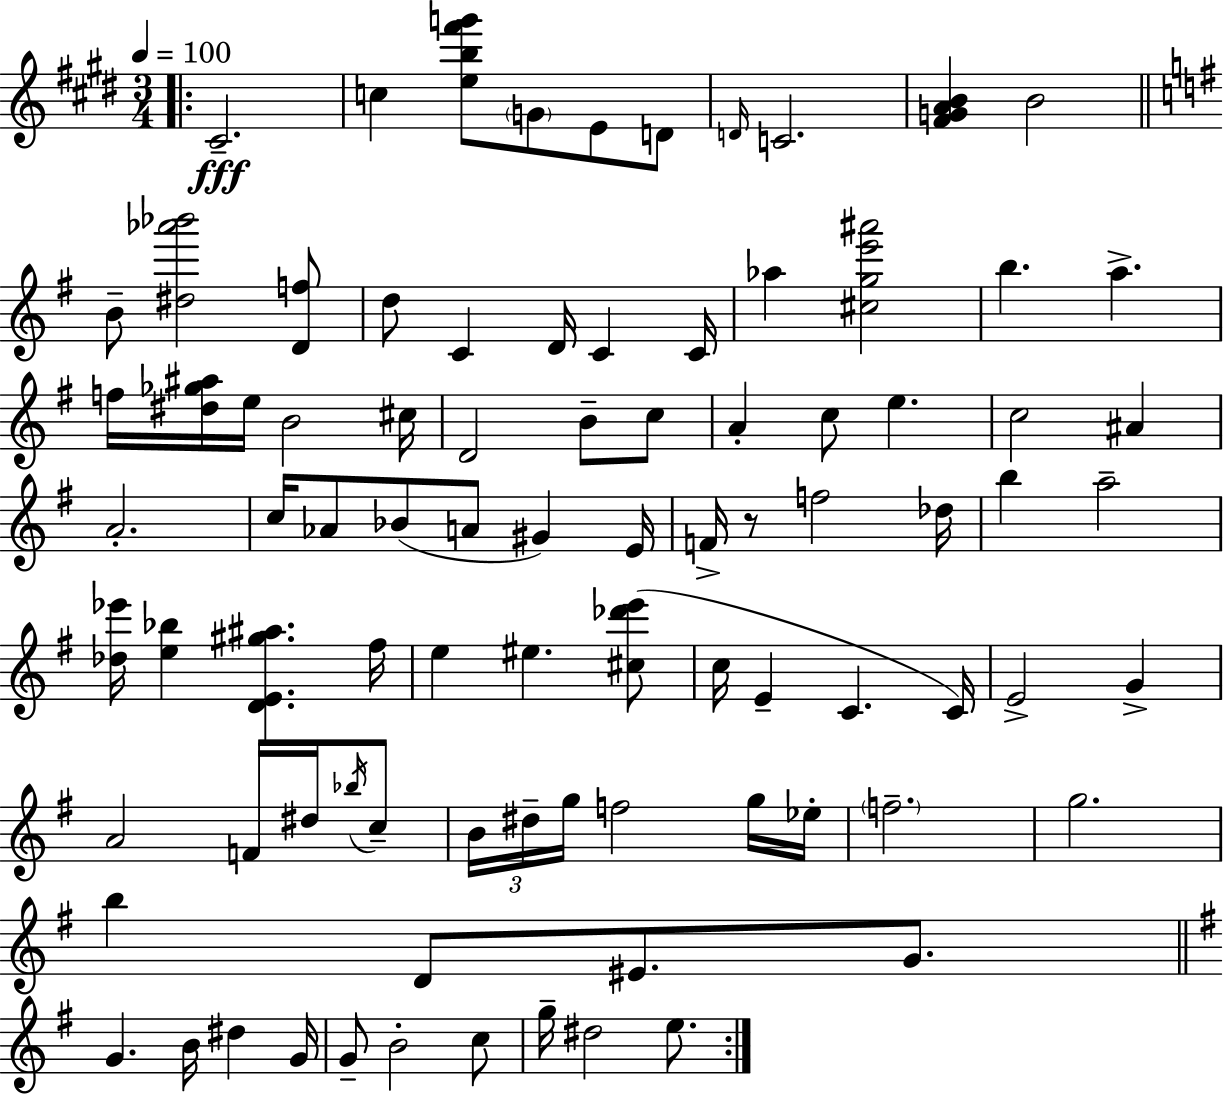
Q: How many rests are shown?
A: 1